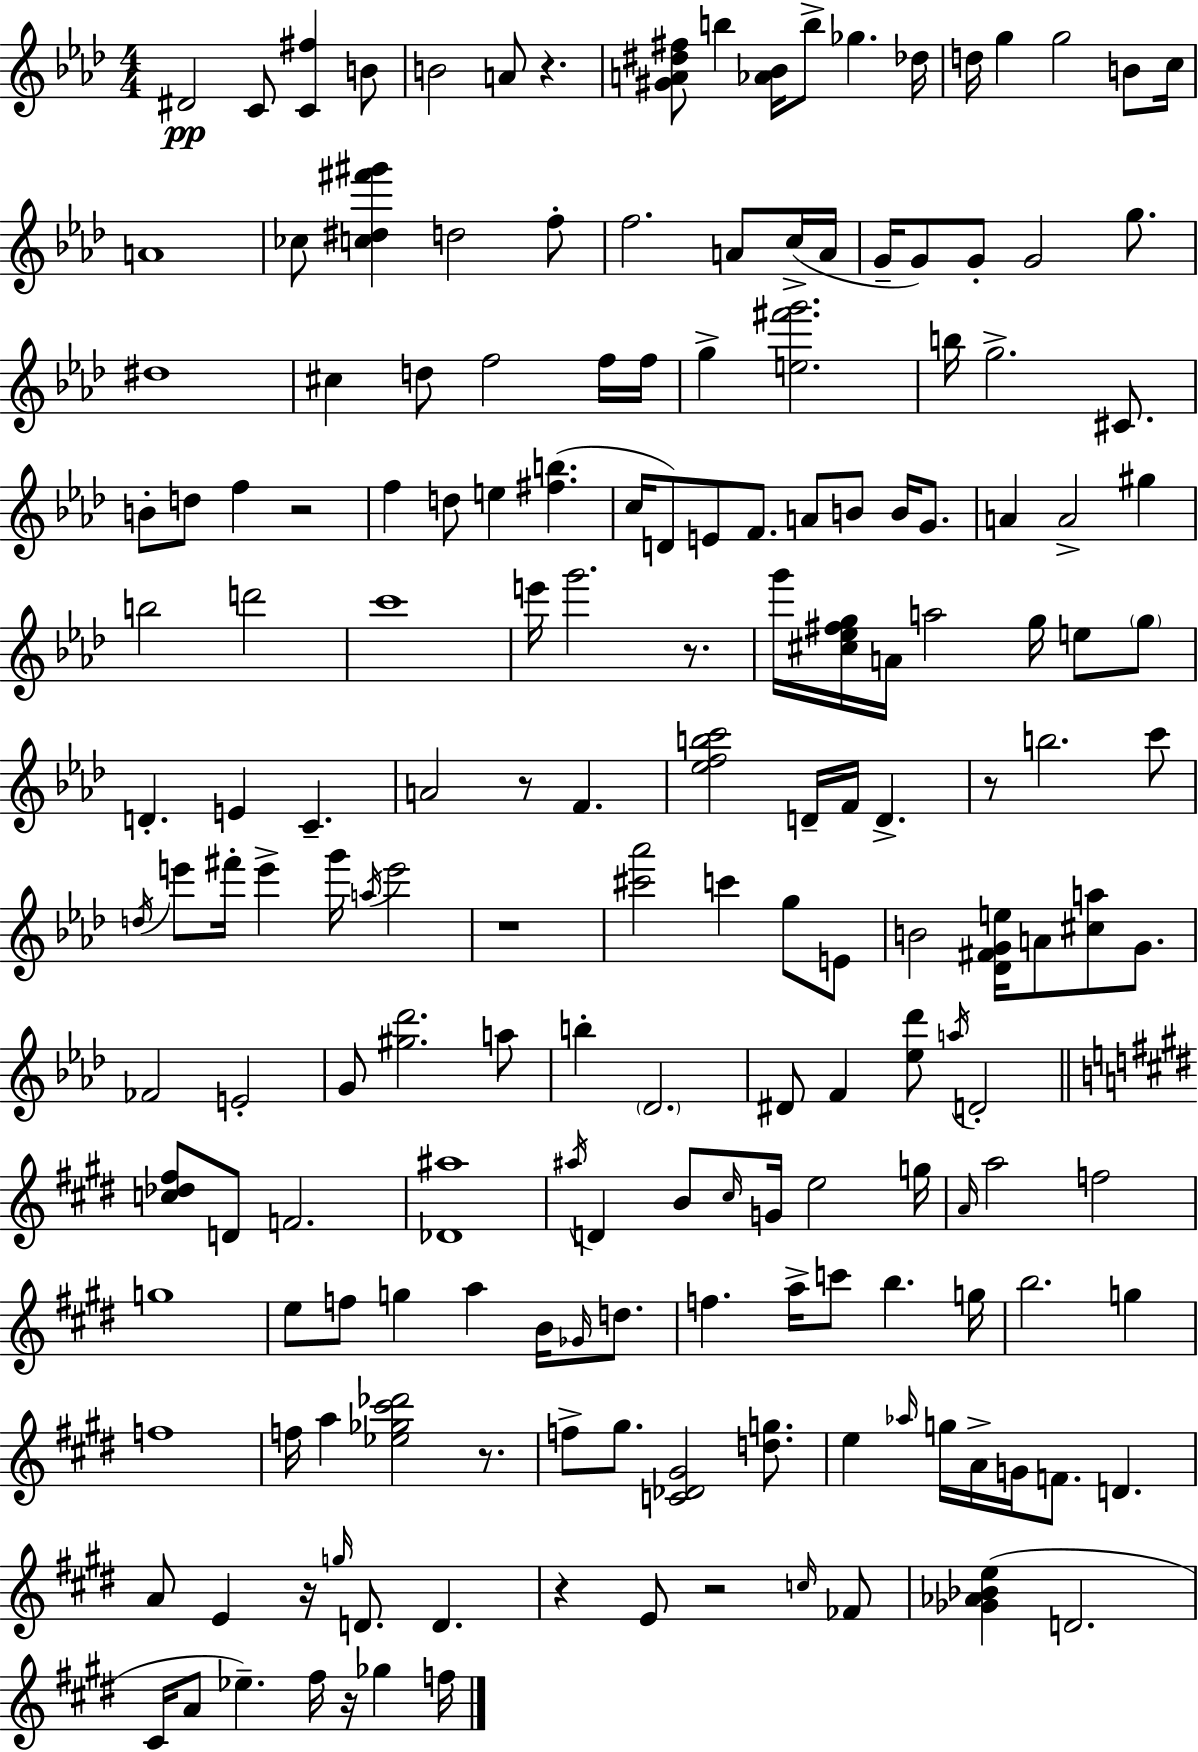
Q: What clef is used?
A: treble